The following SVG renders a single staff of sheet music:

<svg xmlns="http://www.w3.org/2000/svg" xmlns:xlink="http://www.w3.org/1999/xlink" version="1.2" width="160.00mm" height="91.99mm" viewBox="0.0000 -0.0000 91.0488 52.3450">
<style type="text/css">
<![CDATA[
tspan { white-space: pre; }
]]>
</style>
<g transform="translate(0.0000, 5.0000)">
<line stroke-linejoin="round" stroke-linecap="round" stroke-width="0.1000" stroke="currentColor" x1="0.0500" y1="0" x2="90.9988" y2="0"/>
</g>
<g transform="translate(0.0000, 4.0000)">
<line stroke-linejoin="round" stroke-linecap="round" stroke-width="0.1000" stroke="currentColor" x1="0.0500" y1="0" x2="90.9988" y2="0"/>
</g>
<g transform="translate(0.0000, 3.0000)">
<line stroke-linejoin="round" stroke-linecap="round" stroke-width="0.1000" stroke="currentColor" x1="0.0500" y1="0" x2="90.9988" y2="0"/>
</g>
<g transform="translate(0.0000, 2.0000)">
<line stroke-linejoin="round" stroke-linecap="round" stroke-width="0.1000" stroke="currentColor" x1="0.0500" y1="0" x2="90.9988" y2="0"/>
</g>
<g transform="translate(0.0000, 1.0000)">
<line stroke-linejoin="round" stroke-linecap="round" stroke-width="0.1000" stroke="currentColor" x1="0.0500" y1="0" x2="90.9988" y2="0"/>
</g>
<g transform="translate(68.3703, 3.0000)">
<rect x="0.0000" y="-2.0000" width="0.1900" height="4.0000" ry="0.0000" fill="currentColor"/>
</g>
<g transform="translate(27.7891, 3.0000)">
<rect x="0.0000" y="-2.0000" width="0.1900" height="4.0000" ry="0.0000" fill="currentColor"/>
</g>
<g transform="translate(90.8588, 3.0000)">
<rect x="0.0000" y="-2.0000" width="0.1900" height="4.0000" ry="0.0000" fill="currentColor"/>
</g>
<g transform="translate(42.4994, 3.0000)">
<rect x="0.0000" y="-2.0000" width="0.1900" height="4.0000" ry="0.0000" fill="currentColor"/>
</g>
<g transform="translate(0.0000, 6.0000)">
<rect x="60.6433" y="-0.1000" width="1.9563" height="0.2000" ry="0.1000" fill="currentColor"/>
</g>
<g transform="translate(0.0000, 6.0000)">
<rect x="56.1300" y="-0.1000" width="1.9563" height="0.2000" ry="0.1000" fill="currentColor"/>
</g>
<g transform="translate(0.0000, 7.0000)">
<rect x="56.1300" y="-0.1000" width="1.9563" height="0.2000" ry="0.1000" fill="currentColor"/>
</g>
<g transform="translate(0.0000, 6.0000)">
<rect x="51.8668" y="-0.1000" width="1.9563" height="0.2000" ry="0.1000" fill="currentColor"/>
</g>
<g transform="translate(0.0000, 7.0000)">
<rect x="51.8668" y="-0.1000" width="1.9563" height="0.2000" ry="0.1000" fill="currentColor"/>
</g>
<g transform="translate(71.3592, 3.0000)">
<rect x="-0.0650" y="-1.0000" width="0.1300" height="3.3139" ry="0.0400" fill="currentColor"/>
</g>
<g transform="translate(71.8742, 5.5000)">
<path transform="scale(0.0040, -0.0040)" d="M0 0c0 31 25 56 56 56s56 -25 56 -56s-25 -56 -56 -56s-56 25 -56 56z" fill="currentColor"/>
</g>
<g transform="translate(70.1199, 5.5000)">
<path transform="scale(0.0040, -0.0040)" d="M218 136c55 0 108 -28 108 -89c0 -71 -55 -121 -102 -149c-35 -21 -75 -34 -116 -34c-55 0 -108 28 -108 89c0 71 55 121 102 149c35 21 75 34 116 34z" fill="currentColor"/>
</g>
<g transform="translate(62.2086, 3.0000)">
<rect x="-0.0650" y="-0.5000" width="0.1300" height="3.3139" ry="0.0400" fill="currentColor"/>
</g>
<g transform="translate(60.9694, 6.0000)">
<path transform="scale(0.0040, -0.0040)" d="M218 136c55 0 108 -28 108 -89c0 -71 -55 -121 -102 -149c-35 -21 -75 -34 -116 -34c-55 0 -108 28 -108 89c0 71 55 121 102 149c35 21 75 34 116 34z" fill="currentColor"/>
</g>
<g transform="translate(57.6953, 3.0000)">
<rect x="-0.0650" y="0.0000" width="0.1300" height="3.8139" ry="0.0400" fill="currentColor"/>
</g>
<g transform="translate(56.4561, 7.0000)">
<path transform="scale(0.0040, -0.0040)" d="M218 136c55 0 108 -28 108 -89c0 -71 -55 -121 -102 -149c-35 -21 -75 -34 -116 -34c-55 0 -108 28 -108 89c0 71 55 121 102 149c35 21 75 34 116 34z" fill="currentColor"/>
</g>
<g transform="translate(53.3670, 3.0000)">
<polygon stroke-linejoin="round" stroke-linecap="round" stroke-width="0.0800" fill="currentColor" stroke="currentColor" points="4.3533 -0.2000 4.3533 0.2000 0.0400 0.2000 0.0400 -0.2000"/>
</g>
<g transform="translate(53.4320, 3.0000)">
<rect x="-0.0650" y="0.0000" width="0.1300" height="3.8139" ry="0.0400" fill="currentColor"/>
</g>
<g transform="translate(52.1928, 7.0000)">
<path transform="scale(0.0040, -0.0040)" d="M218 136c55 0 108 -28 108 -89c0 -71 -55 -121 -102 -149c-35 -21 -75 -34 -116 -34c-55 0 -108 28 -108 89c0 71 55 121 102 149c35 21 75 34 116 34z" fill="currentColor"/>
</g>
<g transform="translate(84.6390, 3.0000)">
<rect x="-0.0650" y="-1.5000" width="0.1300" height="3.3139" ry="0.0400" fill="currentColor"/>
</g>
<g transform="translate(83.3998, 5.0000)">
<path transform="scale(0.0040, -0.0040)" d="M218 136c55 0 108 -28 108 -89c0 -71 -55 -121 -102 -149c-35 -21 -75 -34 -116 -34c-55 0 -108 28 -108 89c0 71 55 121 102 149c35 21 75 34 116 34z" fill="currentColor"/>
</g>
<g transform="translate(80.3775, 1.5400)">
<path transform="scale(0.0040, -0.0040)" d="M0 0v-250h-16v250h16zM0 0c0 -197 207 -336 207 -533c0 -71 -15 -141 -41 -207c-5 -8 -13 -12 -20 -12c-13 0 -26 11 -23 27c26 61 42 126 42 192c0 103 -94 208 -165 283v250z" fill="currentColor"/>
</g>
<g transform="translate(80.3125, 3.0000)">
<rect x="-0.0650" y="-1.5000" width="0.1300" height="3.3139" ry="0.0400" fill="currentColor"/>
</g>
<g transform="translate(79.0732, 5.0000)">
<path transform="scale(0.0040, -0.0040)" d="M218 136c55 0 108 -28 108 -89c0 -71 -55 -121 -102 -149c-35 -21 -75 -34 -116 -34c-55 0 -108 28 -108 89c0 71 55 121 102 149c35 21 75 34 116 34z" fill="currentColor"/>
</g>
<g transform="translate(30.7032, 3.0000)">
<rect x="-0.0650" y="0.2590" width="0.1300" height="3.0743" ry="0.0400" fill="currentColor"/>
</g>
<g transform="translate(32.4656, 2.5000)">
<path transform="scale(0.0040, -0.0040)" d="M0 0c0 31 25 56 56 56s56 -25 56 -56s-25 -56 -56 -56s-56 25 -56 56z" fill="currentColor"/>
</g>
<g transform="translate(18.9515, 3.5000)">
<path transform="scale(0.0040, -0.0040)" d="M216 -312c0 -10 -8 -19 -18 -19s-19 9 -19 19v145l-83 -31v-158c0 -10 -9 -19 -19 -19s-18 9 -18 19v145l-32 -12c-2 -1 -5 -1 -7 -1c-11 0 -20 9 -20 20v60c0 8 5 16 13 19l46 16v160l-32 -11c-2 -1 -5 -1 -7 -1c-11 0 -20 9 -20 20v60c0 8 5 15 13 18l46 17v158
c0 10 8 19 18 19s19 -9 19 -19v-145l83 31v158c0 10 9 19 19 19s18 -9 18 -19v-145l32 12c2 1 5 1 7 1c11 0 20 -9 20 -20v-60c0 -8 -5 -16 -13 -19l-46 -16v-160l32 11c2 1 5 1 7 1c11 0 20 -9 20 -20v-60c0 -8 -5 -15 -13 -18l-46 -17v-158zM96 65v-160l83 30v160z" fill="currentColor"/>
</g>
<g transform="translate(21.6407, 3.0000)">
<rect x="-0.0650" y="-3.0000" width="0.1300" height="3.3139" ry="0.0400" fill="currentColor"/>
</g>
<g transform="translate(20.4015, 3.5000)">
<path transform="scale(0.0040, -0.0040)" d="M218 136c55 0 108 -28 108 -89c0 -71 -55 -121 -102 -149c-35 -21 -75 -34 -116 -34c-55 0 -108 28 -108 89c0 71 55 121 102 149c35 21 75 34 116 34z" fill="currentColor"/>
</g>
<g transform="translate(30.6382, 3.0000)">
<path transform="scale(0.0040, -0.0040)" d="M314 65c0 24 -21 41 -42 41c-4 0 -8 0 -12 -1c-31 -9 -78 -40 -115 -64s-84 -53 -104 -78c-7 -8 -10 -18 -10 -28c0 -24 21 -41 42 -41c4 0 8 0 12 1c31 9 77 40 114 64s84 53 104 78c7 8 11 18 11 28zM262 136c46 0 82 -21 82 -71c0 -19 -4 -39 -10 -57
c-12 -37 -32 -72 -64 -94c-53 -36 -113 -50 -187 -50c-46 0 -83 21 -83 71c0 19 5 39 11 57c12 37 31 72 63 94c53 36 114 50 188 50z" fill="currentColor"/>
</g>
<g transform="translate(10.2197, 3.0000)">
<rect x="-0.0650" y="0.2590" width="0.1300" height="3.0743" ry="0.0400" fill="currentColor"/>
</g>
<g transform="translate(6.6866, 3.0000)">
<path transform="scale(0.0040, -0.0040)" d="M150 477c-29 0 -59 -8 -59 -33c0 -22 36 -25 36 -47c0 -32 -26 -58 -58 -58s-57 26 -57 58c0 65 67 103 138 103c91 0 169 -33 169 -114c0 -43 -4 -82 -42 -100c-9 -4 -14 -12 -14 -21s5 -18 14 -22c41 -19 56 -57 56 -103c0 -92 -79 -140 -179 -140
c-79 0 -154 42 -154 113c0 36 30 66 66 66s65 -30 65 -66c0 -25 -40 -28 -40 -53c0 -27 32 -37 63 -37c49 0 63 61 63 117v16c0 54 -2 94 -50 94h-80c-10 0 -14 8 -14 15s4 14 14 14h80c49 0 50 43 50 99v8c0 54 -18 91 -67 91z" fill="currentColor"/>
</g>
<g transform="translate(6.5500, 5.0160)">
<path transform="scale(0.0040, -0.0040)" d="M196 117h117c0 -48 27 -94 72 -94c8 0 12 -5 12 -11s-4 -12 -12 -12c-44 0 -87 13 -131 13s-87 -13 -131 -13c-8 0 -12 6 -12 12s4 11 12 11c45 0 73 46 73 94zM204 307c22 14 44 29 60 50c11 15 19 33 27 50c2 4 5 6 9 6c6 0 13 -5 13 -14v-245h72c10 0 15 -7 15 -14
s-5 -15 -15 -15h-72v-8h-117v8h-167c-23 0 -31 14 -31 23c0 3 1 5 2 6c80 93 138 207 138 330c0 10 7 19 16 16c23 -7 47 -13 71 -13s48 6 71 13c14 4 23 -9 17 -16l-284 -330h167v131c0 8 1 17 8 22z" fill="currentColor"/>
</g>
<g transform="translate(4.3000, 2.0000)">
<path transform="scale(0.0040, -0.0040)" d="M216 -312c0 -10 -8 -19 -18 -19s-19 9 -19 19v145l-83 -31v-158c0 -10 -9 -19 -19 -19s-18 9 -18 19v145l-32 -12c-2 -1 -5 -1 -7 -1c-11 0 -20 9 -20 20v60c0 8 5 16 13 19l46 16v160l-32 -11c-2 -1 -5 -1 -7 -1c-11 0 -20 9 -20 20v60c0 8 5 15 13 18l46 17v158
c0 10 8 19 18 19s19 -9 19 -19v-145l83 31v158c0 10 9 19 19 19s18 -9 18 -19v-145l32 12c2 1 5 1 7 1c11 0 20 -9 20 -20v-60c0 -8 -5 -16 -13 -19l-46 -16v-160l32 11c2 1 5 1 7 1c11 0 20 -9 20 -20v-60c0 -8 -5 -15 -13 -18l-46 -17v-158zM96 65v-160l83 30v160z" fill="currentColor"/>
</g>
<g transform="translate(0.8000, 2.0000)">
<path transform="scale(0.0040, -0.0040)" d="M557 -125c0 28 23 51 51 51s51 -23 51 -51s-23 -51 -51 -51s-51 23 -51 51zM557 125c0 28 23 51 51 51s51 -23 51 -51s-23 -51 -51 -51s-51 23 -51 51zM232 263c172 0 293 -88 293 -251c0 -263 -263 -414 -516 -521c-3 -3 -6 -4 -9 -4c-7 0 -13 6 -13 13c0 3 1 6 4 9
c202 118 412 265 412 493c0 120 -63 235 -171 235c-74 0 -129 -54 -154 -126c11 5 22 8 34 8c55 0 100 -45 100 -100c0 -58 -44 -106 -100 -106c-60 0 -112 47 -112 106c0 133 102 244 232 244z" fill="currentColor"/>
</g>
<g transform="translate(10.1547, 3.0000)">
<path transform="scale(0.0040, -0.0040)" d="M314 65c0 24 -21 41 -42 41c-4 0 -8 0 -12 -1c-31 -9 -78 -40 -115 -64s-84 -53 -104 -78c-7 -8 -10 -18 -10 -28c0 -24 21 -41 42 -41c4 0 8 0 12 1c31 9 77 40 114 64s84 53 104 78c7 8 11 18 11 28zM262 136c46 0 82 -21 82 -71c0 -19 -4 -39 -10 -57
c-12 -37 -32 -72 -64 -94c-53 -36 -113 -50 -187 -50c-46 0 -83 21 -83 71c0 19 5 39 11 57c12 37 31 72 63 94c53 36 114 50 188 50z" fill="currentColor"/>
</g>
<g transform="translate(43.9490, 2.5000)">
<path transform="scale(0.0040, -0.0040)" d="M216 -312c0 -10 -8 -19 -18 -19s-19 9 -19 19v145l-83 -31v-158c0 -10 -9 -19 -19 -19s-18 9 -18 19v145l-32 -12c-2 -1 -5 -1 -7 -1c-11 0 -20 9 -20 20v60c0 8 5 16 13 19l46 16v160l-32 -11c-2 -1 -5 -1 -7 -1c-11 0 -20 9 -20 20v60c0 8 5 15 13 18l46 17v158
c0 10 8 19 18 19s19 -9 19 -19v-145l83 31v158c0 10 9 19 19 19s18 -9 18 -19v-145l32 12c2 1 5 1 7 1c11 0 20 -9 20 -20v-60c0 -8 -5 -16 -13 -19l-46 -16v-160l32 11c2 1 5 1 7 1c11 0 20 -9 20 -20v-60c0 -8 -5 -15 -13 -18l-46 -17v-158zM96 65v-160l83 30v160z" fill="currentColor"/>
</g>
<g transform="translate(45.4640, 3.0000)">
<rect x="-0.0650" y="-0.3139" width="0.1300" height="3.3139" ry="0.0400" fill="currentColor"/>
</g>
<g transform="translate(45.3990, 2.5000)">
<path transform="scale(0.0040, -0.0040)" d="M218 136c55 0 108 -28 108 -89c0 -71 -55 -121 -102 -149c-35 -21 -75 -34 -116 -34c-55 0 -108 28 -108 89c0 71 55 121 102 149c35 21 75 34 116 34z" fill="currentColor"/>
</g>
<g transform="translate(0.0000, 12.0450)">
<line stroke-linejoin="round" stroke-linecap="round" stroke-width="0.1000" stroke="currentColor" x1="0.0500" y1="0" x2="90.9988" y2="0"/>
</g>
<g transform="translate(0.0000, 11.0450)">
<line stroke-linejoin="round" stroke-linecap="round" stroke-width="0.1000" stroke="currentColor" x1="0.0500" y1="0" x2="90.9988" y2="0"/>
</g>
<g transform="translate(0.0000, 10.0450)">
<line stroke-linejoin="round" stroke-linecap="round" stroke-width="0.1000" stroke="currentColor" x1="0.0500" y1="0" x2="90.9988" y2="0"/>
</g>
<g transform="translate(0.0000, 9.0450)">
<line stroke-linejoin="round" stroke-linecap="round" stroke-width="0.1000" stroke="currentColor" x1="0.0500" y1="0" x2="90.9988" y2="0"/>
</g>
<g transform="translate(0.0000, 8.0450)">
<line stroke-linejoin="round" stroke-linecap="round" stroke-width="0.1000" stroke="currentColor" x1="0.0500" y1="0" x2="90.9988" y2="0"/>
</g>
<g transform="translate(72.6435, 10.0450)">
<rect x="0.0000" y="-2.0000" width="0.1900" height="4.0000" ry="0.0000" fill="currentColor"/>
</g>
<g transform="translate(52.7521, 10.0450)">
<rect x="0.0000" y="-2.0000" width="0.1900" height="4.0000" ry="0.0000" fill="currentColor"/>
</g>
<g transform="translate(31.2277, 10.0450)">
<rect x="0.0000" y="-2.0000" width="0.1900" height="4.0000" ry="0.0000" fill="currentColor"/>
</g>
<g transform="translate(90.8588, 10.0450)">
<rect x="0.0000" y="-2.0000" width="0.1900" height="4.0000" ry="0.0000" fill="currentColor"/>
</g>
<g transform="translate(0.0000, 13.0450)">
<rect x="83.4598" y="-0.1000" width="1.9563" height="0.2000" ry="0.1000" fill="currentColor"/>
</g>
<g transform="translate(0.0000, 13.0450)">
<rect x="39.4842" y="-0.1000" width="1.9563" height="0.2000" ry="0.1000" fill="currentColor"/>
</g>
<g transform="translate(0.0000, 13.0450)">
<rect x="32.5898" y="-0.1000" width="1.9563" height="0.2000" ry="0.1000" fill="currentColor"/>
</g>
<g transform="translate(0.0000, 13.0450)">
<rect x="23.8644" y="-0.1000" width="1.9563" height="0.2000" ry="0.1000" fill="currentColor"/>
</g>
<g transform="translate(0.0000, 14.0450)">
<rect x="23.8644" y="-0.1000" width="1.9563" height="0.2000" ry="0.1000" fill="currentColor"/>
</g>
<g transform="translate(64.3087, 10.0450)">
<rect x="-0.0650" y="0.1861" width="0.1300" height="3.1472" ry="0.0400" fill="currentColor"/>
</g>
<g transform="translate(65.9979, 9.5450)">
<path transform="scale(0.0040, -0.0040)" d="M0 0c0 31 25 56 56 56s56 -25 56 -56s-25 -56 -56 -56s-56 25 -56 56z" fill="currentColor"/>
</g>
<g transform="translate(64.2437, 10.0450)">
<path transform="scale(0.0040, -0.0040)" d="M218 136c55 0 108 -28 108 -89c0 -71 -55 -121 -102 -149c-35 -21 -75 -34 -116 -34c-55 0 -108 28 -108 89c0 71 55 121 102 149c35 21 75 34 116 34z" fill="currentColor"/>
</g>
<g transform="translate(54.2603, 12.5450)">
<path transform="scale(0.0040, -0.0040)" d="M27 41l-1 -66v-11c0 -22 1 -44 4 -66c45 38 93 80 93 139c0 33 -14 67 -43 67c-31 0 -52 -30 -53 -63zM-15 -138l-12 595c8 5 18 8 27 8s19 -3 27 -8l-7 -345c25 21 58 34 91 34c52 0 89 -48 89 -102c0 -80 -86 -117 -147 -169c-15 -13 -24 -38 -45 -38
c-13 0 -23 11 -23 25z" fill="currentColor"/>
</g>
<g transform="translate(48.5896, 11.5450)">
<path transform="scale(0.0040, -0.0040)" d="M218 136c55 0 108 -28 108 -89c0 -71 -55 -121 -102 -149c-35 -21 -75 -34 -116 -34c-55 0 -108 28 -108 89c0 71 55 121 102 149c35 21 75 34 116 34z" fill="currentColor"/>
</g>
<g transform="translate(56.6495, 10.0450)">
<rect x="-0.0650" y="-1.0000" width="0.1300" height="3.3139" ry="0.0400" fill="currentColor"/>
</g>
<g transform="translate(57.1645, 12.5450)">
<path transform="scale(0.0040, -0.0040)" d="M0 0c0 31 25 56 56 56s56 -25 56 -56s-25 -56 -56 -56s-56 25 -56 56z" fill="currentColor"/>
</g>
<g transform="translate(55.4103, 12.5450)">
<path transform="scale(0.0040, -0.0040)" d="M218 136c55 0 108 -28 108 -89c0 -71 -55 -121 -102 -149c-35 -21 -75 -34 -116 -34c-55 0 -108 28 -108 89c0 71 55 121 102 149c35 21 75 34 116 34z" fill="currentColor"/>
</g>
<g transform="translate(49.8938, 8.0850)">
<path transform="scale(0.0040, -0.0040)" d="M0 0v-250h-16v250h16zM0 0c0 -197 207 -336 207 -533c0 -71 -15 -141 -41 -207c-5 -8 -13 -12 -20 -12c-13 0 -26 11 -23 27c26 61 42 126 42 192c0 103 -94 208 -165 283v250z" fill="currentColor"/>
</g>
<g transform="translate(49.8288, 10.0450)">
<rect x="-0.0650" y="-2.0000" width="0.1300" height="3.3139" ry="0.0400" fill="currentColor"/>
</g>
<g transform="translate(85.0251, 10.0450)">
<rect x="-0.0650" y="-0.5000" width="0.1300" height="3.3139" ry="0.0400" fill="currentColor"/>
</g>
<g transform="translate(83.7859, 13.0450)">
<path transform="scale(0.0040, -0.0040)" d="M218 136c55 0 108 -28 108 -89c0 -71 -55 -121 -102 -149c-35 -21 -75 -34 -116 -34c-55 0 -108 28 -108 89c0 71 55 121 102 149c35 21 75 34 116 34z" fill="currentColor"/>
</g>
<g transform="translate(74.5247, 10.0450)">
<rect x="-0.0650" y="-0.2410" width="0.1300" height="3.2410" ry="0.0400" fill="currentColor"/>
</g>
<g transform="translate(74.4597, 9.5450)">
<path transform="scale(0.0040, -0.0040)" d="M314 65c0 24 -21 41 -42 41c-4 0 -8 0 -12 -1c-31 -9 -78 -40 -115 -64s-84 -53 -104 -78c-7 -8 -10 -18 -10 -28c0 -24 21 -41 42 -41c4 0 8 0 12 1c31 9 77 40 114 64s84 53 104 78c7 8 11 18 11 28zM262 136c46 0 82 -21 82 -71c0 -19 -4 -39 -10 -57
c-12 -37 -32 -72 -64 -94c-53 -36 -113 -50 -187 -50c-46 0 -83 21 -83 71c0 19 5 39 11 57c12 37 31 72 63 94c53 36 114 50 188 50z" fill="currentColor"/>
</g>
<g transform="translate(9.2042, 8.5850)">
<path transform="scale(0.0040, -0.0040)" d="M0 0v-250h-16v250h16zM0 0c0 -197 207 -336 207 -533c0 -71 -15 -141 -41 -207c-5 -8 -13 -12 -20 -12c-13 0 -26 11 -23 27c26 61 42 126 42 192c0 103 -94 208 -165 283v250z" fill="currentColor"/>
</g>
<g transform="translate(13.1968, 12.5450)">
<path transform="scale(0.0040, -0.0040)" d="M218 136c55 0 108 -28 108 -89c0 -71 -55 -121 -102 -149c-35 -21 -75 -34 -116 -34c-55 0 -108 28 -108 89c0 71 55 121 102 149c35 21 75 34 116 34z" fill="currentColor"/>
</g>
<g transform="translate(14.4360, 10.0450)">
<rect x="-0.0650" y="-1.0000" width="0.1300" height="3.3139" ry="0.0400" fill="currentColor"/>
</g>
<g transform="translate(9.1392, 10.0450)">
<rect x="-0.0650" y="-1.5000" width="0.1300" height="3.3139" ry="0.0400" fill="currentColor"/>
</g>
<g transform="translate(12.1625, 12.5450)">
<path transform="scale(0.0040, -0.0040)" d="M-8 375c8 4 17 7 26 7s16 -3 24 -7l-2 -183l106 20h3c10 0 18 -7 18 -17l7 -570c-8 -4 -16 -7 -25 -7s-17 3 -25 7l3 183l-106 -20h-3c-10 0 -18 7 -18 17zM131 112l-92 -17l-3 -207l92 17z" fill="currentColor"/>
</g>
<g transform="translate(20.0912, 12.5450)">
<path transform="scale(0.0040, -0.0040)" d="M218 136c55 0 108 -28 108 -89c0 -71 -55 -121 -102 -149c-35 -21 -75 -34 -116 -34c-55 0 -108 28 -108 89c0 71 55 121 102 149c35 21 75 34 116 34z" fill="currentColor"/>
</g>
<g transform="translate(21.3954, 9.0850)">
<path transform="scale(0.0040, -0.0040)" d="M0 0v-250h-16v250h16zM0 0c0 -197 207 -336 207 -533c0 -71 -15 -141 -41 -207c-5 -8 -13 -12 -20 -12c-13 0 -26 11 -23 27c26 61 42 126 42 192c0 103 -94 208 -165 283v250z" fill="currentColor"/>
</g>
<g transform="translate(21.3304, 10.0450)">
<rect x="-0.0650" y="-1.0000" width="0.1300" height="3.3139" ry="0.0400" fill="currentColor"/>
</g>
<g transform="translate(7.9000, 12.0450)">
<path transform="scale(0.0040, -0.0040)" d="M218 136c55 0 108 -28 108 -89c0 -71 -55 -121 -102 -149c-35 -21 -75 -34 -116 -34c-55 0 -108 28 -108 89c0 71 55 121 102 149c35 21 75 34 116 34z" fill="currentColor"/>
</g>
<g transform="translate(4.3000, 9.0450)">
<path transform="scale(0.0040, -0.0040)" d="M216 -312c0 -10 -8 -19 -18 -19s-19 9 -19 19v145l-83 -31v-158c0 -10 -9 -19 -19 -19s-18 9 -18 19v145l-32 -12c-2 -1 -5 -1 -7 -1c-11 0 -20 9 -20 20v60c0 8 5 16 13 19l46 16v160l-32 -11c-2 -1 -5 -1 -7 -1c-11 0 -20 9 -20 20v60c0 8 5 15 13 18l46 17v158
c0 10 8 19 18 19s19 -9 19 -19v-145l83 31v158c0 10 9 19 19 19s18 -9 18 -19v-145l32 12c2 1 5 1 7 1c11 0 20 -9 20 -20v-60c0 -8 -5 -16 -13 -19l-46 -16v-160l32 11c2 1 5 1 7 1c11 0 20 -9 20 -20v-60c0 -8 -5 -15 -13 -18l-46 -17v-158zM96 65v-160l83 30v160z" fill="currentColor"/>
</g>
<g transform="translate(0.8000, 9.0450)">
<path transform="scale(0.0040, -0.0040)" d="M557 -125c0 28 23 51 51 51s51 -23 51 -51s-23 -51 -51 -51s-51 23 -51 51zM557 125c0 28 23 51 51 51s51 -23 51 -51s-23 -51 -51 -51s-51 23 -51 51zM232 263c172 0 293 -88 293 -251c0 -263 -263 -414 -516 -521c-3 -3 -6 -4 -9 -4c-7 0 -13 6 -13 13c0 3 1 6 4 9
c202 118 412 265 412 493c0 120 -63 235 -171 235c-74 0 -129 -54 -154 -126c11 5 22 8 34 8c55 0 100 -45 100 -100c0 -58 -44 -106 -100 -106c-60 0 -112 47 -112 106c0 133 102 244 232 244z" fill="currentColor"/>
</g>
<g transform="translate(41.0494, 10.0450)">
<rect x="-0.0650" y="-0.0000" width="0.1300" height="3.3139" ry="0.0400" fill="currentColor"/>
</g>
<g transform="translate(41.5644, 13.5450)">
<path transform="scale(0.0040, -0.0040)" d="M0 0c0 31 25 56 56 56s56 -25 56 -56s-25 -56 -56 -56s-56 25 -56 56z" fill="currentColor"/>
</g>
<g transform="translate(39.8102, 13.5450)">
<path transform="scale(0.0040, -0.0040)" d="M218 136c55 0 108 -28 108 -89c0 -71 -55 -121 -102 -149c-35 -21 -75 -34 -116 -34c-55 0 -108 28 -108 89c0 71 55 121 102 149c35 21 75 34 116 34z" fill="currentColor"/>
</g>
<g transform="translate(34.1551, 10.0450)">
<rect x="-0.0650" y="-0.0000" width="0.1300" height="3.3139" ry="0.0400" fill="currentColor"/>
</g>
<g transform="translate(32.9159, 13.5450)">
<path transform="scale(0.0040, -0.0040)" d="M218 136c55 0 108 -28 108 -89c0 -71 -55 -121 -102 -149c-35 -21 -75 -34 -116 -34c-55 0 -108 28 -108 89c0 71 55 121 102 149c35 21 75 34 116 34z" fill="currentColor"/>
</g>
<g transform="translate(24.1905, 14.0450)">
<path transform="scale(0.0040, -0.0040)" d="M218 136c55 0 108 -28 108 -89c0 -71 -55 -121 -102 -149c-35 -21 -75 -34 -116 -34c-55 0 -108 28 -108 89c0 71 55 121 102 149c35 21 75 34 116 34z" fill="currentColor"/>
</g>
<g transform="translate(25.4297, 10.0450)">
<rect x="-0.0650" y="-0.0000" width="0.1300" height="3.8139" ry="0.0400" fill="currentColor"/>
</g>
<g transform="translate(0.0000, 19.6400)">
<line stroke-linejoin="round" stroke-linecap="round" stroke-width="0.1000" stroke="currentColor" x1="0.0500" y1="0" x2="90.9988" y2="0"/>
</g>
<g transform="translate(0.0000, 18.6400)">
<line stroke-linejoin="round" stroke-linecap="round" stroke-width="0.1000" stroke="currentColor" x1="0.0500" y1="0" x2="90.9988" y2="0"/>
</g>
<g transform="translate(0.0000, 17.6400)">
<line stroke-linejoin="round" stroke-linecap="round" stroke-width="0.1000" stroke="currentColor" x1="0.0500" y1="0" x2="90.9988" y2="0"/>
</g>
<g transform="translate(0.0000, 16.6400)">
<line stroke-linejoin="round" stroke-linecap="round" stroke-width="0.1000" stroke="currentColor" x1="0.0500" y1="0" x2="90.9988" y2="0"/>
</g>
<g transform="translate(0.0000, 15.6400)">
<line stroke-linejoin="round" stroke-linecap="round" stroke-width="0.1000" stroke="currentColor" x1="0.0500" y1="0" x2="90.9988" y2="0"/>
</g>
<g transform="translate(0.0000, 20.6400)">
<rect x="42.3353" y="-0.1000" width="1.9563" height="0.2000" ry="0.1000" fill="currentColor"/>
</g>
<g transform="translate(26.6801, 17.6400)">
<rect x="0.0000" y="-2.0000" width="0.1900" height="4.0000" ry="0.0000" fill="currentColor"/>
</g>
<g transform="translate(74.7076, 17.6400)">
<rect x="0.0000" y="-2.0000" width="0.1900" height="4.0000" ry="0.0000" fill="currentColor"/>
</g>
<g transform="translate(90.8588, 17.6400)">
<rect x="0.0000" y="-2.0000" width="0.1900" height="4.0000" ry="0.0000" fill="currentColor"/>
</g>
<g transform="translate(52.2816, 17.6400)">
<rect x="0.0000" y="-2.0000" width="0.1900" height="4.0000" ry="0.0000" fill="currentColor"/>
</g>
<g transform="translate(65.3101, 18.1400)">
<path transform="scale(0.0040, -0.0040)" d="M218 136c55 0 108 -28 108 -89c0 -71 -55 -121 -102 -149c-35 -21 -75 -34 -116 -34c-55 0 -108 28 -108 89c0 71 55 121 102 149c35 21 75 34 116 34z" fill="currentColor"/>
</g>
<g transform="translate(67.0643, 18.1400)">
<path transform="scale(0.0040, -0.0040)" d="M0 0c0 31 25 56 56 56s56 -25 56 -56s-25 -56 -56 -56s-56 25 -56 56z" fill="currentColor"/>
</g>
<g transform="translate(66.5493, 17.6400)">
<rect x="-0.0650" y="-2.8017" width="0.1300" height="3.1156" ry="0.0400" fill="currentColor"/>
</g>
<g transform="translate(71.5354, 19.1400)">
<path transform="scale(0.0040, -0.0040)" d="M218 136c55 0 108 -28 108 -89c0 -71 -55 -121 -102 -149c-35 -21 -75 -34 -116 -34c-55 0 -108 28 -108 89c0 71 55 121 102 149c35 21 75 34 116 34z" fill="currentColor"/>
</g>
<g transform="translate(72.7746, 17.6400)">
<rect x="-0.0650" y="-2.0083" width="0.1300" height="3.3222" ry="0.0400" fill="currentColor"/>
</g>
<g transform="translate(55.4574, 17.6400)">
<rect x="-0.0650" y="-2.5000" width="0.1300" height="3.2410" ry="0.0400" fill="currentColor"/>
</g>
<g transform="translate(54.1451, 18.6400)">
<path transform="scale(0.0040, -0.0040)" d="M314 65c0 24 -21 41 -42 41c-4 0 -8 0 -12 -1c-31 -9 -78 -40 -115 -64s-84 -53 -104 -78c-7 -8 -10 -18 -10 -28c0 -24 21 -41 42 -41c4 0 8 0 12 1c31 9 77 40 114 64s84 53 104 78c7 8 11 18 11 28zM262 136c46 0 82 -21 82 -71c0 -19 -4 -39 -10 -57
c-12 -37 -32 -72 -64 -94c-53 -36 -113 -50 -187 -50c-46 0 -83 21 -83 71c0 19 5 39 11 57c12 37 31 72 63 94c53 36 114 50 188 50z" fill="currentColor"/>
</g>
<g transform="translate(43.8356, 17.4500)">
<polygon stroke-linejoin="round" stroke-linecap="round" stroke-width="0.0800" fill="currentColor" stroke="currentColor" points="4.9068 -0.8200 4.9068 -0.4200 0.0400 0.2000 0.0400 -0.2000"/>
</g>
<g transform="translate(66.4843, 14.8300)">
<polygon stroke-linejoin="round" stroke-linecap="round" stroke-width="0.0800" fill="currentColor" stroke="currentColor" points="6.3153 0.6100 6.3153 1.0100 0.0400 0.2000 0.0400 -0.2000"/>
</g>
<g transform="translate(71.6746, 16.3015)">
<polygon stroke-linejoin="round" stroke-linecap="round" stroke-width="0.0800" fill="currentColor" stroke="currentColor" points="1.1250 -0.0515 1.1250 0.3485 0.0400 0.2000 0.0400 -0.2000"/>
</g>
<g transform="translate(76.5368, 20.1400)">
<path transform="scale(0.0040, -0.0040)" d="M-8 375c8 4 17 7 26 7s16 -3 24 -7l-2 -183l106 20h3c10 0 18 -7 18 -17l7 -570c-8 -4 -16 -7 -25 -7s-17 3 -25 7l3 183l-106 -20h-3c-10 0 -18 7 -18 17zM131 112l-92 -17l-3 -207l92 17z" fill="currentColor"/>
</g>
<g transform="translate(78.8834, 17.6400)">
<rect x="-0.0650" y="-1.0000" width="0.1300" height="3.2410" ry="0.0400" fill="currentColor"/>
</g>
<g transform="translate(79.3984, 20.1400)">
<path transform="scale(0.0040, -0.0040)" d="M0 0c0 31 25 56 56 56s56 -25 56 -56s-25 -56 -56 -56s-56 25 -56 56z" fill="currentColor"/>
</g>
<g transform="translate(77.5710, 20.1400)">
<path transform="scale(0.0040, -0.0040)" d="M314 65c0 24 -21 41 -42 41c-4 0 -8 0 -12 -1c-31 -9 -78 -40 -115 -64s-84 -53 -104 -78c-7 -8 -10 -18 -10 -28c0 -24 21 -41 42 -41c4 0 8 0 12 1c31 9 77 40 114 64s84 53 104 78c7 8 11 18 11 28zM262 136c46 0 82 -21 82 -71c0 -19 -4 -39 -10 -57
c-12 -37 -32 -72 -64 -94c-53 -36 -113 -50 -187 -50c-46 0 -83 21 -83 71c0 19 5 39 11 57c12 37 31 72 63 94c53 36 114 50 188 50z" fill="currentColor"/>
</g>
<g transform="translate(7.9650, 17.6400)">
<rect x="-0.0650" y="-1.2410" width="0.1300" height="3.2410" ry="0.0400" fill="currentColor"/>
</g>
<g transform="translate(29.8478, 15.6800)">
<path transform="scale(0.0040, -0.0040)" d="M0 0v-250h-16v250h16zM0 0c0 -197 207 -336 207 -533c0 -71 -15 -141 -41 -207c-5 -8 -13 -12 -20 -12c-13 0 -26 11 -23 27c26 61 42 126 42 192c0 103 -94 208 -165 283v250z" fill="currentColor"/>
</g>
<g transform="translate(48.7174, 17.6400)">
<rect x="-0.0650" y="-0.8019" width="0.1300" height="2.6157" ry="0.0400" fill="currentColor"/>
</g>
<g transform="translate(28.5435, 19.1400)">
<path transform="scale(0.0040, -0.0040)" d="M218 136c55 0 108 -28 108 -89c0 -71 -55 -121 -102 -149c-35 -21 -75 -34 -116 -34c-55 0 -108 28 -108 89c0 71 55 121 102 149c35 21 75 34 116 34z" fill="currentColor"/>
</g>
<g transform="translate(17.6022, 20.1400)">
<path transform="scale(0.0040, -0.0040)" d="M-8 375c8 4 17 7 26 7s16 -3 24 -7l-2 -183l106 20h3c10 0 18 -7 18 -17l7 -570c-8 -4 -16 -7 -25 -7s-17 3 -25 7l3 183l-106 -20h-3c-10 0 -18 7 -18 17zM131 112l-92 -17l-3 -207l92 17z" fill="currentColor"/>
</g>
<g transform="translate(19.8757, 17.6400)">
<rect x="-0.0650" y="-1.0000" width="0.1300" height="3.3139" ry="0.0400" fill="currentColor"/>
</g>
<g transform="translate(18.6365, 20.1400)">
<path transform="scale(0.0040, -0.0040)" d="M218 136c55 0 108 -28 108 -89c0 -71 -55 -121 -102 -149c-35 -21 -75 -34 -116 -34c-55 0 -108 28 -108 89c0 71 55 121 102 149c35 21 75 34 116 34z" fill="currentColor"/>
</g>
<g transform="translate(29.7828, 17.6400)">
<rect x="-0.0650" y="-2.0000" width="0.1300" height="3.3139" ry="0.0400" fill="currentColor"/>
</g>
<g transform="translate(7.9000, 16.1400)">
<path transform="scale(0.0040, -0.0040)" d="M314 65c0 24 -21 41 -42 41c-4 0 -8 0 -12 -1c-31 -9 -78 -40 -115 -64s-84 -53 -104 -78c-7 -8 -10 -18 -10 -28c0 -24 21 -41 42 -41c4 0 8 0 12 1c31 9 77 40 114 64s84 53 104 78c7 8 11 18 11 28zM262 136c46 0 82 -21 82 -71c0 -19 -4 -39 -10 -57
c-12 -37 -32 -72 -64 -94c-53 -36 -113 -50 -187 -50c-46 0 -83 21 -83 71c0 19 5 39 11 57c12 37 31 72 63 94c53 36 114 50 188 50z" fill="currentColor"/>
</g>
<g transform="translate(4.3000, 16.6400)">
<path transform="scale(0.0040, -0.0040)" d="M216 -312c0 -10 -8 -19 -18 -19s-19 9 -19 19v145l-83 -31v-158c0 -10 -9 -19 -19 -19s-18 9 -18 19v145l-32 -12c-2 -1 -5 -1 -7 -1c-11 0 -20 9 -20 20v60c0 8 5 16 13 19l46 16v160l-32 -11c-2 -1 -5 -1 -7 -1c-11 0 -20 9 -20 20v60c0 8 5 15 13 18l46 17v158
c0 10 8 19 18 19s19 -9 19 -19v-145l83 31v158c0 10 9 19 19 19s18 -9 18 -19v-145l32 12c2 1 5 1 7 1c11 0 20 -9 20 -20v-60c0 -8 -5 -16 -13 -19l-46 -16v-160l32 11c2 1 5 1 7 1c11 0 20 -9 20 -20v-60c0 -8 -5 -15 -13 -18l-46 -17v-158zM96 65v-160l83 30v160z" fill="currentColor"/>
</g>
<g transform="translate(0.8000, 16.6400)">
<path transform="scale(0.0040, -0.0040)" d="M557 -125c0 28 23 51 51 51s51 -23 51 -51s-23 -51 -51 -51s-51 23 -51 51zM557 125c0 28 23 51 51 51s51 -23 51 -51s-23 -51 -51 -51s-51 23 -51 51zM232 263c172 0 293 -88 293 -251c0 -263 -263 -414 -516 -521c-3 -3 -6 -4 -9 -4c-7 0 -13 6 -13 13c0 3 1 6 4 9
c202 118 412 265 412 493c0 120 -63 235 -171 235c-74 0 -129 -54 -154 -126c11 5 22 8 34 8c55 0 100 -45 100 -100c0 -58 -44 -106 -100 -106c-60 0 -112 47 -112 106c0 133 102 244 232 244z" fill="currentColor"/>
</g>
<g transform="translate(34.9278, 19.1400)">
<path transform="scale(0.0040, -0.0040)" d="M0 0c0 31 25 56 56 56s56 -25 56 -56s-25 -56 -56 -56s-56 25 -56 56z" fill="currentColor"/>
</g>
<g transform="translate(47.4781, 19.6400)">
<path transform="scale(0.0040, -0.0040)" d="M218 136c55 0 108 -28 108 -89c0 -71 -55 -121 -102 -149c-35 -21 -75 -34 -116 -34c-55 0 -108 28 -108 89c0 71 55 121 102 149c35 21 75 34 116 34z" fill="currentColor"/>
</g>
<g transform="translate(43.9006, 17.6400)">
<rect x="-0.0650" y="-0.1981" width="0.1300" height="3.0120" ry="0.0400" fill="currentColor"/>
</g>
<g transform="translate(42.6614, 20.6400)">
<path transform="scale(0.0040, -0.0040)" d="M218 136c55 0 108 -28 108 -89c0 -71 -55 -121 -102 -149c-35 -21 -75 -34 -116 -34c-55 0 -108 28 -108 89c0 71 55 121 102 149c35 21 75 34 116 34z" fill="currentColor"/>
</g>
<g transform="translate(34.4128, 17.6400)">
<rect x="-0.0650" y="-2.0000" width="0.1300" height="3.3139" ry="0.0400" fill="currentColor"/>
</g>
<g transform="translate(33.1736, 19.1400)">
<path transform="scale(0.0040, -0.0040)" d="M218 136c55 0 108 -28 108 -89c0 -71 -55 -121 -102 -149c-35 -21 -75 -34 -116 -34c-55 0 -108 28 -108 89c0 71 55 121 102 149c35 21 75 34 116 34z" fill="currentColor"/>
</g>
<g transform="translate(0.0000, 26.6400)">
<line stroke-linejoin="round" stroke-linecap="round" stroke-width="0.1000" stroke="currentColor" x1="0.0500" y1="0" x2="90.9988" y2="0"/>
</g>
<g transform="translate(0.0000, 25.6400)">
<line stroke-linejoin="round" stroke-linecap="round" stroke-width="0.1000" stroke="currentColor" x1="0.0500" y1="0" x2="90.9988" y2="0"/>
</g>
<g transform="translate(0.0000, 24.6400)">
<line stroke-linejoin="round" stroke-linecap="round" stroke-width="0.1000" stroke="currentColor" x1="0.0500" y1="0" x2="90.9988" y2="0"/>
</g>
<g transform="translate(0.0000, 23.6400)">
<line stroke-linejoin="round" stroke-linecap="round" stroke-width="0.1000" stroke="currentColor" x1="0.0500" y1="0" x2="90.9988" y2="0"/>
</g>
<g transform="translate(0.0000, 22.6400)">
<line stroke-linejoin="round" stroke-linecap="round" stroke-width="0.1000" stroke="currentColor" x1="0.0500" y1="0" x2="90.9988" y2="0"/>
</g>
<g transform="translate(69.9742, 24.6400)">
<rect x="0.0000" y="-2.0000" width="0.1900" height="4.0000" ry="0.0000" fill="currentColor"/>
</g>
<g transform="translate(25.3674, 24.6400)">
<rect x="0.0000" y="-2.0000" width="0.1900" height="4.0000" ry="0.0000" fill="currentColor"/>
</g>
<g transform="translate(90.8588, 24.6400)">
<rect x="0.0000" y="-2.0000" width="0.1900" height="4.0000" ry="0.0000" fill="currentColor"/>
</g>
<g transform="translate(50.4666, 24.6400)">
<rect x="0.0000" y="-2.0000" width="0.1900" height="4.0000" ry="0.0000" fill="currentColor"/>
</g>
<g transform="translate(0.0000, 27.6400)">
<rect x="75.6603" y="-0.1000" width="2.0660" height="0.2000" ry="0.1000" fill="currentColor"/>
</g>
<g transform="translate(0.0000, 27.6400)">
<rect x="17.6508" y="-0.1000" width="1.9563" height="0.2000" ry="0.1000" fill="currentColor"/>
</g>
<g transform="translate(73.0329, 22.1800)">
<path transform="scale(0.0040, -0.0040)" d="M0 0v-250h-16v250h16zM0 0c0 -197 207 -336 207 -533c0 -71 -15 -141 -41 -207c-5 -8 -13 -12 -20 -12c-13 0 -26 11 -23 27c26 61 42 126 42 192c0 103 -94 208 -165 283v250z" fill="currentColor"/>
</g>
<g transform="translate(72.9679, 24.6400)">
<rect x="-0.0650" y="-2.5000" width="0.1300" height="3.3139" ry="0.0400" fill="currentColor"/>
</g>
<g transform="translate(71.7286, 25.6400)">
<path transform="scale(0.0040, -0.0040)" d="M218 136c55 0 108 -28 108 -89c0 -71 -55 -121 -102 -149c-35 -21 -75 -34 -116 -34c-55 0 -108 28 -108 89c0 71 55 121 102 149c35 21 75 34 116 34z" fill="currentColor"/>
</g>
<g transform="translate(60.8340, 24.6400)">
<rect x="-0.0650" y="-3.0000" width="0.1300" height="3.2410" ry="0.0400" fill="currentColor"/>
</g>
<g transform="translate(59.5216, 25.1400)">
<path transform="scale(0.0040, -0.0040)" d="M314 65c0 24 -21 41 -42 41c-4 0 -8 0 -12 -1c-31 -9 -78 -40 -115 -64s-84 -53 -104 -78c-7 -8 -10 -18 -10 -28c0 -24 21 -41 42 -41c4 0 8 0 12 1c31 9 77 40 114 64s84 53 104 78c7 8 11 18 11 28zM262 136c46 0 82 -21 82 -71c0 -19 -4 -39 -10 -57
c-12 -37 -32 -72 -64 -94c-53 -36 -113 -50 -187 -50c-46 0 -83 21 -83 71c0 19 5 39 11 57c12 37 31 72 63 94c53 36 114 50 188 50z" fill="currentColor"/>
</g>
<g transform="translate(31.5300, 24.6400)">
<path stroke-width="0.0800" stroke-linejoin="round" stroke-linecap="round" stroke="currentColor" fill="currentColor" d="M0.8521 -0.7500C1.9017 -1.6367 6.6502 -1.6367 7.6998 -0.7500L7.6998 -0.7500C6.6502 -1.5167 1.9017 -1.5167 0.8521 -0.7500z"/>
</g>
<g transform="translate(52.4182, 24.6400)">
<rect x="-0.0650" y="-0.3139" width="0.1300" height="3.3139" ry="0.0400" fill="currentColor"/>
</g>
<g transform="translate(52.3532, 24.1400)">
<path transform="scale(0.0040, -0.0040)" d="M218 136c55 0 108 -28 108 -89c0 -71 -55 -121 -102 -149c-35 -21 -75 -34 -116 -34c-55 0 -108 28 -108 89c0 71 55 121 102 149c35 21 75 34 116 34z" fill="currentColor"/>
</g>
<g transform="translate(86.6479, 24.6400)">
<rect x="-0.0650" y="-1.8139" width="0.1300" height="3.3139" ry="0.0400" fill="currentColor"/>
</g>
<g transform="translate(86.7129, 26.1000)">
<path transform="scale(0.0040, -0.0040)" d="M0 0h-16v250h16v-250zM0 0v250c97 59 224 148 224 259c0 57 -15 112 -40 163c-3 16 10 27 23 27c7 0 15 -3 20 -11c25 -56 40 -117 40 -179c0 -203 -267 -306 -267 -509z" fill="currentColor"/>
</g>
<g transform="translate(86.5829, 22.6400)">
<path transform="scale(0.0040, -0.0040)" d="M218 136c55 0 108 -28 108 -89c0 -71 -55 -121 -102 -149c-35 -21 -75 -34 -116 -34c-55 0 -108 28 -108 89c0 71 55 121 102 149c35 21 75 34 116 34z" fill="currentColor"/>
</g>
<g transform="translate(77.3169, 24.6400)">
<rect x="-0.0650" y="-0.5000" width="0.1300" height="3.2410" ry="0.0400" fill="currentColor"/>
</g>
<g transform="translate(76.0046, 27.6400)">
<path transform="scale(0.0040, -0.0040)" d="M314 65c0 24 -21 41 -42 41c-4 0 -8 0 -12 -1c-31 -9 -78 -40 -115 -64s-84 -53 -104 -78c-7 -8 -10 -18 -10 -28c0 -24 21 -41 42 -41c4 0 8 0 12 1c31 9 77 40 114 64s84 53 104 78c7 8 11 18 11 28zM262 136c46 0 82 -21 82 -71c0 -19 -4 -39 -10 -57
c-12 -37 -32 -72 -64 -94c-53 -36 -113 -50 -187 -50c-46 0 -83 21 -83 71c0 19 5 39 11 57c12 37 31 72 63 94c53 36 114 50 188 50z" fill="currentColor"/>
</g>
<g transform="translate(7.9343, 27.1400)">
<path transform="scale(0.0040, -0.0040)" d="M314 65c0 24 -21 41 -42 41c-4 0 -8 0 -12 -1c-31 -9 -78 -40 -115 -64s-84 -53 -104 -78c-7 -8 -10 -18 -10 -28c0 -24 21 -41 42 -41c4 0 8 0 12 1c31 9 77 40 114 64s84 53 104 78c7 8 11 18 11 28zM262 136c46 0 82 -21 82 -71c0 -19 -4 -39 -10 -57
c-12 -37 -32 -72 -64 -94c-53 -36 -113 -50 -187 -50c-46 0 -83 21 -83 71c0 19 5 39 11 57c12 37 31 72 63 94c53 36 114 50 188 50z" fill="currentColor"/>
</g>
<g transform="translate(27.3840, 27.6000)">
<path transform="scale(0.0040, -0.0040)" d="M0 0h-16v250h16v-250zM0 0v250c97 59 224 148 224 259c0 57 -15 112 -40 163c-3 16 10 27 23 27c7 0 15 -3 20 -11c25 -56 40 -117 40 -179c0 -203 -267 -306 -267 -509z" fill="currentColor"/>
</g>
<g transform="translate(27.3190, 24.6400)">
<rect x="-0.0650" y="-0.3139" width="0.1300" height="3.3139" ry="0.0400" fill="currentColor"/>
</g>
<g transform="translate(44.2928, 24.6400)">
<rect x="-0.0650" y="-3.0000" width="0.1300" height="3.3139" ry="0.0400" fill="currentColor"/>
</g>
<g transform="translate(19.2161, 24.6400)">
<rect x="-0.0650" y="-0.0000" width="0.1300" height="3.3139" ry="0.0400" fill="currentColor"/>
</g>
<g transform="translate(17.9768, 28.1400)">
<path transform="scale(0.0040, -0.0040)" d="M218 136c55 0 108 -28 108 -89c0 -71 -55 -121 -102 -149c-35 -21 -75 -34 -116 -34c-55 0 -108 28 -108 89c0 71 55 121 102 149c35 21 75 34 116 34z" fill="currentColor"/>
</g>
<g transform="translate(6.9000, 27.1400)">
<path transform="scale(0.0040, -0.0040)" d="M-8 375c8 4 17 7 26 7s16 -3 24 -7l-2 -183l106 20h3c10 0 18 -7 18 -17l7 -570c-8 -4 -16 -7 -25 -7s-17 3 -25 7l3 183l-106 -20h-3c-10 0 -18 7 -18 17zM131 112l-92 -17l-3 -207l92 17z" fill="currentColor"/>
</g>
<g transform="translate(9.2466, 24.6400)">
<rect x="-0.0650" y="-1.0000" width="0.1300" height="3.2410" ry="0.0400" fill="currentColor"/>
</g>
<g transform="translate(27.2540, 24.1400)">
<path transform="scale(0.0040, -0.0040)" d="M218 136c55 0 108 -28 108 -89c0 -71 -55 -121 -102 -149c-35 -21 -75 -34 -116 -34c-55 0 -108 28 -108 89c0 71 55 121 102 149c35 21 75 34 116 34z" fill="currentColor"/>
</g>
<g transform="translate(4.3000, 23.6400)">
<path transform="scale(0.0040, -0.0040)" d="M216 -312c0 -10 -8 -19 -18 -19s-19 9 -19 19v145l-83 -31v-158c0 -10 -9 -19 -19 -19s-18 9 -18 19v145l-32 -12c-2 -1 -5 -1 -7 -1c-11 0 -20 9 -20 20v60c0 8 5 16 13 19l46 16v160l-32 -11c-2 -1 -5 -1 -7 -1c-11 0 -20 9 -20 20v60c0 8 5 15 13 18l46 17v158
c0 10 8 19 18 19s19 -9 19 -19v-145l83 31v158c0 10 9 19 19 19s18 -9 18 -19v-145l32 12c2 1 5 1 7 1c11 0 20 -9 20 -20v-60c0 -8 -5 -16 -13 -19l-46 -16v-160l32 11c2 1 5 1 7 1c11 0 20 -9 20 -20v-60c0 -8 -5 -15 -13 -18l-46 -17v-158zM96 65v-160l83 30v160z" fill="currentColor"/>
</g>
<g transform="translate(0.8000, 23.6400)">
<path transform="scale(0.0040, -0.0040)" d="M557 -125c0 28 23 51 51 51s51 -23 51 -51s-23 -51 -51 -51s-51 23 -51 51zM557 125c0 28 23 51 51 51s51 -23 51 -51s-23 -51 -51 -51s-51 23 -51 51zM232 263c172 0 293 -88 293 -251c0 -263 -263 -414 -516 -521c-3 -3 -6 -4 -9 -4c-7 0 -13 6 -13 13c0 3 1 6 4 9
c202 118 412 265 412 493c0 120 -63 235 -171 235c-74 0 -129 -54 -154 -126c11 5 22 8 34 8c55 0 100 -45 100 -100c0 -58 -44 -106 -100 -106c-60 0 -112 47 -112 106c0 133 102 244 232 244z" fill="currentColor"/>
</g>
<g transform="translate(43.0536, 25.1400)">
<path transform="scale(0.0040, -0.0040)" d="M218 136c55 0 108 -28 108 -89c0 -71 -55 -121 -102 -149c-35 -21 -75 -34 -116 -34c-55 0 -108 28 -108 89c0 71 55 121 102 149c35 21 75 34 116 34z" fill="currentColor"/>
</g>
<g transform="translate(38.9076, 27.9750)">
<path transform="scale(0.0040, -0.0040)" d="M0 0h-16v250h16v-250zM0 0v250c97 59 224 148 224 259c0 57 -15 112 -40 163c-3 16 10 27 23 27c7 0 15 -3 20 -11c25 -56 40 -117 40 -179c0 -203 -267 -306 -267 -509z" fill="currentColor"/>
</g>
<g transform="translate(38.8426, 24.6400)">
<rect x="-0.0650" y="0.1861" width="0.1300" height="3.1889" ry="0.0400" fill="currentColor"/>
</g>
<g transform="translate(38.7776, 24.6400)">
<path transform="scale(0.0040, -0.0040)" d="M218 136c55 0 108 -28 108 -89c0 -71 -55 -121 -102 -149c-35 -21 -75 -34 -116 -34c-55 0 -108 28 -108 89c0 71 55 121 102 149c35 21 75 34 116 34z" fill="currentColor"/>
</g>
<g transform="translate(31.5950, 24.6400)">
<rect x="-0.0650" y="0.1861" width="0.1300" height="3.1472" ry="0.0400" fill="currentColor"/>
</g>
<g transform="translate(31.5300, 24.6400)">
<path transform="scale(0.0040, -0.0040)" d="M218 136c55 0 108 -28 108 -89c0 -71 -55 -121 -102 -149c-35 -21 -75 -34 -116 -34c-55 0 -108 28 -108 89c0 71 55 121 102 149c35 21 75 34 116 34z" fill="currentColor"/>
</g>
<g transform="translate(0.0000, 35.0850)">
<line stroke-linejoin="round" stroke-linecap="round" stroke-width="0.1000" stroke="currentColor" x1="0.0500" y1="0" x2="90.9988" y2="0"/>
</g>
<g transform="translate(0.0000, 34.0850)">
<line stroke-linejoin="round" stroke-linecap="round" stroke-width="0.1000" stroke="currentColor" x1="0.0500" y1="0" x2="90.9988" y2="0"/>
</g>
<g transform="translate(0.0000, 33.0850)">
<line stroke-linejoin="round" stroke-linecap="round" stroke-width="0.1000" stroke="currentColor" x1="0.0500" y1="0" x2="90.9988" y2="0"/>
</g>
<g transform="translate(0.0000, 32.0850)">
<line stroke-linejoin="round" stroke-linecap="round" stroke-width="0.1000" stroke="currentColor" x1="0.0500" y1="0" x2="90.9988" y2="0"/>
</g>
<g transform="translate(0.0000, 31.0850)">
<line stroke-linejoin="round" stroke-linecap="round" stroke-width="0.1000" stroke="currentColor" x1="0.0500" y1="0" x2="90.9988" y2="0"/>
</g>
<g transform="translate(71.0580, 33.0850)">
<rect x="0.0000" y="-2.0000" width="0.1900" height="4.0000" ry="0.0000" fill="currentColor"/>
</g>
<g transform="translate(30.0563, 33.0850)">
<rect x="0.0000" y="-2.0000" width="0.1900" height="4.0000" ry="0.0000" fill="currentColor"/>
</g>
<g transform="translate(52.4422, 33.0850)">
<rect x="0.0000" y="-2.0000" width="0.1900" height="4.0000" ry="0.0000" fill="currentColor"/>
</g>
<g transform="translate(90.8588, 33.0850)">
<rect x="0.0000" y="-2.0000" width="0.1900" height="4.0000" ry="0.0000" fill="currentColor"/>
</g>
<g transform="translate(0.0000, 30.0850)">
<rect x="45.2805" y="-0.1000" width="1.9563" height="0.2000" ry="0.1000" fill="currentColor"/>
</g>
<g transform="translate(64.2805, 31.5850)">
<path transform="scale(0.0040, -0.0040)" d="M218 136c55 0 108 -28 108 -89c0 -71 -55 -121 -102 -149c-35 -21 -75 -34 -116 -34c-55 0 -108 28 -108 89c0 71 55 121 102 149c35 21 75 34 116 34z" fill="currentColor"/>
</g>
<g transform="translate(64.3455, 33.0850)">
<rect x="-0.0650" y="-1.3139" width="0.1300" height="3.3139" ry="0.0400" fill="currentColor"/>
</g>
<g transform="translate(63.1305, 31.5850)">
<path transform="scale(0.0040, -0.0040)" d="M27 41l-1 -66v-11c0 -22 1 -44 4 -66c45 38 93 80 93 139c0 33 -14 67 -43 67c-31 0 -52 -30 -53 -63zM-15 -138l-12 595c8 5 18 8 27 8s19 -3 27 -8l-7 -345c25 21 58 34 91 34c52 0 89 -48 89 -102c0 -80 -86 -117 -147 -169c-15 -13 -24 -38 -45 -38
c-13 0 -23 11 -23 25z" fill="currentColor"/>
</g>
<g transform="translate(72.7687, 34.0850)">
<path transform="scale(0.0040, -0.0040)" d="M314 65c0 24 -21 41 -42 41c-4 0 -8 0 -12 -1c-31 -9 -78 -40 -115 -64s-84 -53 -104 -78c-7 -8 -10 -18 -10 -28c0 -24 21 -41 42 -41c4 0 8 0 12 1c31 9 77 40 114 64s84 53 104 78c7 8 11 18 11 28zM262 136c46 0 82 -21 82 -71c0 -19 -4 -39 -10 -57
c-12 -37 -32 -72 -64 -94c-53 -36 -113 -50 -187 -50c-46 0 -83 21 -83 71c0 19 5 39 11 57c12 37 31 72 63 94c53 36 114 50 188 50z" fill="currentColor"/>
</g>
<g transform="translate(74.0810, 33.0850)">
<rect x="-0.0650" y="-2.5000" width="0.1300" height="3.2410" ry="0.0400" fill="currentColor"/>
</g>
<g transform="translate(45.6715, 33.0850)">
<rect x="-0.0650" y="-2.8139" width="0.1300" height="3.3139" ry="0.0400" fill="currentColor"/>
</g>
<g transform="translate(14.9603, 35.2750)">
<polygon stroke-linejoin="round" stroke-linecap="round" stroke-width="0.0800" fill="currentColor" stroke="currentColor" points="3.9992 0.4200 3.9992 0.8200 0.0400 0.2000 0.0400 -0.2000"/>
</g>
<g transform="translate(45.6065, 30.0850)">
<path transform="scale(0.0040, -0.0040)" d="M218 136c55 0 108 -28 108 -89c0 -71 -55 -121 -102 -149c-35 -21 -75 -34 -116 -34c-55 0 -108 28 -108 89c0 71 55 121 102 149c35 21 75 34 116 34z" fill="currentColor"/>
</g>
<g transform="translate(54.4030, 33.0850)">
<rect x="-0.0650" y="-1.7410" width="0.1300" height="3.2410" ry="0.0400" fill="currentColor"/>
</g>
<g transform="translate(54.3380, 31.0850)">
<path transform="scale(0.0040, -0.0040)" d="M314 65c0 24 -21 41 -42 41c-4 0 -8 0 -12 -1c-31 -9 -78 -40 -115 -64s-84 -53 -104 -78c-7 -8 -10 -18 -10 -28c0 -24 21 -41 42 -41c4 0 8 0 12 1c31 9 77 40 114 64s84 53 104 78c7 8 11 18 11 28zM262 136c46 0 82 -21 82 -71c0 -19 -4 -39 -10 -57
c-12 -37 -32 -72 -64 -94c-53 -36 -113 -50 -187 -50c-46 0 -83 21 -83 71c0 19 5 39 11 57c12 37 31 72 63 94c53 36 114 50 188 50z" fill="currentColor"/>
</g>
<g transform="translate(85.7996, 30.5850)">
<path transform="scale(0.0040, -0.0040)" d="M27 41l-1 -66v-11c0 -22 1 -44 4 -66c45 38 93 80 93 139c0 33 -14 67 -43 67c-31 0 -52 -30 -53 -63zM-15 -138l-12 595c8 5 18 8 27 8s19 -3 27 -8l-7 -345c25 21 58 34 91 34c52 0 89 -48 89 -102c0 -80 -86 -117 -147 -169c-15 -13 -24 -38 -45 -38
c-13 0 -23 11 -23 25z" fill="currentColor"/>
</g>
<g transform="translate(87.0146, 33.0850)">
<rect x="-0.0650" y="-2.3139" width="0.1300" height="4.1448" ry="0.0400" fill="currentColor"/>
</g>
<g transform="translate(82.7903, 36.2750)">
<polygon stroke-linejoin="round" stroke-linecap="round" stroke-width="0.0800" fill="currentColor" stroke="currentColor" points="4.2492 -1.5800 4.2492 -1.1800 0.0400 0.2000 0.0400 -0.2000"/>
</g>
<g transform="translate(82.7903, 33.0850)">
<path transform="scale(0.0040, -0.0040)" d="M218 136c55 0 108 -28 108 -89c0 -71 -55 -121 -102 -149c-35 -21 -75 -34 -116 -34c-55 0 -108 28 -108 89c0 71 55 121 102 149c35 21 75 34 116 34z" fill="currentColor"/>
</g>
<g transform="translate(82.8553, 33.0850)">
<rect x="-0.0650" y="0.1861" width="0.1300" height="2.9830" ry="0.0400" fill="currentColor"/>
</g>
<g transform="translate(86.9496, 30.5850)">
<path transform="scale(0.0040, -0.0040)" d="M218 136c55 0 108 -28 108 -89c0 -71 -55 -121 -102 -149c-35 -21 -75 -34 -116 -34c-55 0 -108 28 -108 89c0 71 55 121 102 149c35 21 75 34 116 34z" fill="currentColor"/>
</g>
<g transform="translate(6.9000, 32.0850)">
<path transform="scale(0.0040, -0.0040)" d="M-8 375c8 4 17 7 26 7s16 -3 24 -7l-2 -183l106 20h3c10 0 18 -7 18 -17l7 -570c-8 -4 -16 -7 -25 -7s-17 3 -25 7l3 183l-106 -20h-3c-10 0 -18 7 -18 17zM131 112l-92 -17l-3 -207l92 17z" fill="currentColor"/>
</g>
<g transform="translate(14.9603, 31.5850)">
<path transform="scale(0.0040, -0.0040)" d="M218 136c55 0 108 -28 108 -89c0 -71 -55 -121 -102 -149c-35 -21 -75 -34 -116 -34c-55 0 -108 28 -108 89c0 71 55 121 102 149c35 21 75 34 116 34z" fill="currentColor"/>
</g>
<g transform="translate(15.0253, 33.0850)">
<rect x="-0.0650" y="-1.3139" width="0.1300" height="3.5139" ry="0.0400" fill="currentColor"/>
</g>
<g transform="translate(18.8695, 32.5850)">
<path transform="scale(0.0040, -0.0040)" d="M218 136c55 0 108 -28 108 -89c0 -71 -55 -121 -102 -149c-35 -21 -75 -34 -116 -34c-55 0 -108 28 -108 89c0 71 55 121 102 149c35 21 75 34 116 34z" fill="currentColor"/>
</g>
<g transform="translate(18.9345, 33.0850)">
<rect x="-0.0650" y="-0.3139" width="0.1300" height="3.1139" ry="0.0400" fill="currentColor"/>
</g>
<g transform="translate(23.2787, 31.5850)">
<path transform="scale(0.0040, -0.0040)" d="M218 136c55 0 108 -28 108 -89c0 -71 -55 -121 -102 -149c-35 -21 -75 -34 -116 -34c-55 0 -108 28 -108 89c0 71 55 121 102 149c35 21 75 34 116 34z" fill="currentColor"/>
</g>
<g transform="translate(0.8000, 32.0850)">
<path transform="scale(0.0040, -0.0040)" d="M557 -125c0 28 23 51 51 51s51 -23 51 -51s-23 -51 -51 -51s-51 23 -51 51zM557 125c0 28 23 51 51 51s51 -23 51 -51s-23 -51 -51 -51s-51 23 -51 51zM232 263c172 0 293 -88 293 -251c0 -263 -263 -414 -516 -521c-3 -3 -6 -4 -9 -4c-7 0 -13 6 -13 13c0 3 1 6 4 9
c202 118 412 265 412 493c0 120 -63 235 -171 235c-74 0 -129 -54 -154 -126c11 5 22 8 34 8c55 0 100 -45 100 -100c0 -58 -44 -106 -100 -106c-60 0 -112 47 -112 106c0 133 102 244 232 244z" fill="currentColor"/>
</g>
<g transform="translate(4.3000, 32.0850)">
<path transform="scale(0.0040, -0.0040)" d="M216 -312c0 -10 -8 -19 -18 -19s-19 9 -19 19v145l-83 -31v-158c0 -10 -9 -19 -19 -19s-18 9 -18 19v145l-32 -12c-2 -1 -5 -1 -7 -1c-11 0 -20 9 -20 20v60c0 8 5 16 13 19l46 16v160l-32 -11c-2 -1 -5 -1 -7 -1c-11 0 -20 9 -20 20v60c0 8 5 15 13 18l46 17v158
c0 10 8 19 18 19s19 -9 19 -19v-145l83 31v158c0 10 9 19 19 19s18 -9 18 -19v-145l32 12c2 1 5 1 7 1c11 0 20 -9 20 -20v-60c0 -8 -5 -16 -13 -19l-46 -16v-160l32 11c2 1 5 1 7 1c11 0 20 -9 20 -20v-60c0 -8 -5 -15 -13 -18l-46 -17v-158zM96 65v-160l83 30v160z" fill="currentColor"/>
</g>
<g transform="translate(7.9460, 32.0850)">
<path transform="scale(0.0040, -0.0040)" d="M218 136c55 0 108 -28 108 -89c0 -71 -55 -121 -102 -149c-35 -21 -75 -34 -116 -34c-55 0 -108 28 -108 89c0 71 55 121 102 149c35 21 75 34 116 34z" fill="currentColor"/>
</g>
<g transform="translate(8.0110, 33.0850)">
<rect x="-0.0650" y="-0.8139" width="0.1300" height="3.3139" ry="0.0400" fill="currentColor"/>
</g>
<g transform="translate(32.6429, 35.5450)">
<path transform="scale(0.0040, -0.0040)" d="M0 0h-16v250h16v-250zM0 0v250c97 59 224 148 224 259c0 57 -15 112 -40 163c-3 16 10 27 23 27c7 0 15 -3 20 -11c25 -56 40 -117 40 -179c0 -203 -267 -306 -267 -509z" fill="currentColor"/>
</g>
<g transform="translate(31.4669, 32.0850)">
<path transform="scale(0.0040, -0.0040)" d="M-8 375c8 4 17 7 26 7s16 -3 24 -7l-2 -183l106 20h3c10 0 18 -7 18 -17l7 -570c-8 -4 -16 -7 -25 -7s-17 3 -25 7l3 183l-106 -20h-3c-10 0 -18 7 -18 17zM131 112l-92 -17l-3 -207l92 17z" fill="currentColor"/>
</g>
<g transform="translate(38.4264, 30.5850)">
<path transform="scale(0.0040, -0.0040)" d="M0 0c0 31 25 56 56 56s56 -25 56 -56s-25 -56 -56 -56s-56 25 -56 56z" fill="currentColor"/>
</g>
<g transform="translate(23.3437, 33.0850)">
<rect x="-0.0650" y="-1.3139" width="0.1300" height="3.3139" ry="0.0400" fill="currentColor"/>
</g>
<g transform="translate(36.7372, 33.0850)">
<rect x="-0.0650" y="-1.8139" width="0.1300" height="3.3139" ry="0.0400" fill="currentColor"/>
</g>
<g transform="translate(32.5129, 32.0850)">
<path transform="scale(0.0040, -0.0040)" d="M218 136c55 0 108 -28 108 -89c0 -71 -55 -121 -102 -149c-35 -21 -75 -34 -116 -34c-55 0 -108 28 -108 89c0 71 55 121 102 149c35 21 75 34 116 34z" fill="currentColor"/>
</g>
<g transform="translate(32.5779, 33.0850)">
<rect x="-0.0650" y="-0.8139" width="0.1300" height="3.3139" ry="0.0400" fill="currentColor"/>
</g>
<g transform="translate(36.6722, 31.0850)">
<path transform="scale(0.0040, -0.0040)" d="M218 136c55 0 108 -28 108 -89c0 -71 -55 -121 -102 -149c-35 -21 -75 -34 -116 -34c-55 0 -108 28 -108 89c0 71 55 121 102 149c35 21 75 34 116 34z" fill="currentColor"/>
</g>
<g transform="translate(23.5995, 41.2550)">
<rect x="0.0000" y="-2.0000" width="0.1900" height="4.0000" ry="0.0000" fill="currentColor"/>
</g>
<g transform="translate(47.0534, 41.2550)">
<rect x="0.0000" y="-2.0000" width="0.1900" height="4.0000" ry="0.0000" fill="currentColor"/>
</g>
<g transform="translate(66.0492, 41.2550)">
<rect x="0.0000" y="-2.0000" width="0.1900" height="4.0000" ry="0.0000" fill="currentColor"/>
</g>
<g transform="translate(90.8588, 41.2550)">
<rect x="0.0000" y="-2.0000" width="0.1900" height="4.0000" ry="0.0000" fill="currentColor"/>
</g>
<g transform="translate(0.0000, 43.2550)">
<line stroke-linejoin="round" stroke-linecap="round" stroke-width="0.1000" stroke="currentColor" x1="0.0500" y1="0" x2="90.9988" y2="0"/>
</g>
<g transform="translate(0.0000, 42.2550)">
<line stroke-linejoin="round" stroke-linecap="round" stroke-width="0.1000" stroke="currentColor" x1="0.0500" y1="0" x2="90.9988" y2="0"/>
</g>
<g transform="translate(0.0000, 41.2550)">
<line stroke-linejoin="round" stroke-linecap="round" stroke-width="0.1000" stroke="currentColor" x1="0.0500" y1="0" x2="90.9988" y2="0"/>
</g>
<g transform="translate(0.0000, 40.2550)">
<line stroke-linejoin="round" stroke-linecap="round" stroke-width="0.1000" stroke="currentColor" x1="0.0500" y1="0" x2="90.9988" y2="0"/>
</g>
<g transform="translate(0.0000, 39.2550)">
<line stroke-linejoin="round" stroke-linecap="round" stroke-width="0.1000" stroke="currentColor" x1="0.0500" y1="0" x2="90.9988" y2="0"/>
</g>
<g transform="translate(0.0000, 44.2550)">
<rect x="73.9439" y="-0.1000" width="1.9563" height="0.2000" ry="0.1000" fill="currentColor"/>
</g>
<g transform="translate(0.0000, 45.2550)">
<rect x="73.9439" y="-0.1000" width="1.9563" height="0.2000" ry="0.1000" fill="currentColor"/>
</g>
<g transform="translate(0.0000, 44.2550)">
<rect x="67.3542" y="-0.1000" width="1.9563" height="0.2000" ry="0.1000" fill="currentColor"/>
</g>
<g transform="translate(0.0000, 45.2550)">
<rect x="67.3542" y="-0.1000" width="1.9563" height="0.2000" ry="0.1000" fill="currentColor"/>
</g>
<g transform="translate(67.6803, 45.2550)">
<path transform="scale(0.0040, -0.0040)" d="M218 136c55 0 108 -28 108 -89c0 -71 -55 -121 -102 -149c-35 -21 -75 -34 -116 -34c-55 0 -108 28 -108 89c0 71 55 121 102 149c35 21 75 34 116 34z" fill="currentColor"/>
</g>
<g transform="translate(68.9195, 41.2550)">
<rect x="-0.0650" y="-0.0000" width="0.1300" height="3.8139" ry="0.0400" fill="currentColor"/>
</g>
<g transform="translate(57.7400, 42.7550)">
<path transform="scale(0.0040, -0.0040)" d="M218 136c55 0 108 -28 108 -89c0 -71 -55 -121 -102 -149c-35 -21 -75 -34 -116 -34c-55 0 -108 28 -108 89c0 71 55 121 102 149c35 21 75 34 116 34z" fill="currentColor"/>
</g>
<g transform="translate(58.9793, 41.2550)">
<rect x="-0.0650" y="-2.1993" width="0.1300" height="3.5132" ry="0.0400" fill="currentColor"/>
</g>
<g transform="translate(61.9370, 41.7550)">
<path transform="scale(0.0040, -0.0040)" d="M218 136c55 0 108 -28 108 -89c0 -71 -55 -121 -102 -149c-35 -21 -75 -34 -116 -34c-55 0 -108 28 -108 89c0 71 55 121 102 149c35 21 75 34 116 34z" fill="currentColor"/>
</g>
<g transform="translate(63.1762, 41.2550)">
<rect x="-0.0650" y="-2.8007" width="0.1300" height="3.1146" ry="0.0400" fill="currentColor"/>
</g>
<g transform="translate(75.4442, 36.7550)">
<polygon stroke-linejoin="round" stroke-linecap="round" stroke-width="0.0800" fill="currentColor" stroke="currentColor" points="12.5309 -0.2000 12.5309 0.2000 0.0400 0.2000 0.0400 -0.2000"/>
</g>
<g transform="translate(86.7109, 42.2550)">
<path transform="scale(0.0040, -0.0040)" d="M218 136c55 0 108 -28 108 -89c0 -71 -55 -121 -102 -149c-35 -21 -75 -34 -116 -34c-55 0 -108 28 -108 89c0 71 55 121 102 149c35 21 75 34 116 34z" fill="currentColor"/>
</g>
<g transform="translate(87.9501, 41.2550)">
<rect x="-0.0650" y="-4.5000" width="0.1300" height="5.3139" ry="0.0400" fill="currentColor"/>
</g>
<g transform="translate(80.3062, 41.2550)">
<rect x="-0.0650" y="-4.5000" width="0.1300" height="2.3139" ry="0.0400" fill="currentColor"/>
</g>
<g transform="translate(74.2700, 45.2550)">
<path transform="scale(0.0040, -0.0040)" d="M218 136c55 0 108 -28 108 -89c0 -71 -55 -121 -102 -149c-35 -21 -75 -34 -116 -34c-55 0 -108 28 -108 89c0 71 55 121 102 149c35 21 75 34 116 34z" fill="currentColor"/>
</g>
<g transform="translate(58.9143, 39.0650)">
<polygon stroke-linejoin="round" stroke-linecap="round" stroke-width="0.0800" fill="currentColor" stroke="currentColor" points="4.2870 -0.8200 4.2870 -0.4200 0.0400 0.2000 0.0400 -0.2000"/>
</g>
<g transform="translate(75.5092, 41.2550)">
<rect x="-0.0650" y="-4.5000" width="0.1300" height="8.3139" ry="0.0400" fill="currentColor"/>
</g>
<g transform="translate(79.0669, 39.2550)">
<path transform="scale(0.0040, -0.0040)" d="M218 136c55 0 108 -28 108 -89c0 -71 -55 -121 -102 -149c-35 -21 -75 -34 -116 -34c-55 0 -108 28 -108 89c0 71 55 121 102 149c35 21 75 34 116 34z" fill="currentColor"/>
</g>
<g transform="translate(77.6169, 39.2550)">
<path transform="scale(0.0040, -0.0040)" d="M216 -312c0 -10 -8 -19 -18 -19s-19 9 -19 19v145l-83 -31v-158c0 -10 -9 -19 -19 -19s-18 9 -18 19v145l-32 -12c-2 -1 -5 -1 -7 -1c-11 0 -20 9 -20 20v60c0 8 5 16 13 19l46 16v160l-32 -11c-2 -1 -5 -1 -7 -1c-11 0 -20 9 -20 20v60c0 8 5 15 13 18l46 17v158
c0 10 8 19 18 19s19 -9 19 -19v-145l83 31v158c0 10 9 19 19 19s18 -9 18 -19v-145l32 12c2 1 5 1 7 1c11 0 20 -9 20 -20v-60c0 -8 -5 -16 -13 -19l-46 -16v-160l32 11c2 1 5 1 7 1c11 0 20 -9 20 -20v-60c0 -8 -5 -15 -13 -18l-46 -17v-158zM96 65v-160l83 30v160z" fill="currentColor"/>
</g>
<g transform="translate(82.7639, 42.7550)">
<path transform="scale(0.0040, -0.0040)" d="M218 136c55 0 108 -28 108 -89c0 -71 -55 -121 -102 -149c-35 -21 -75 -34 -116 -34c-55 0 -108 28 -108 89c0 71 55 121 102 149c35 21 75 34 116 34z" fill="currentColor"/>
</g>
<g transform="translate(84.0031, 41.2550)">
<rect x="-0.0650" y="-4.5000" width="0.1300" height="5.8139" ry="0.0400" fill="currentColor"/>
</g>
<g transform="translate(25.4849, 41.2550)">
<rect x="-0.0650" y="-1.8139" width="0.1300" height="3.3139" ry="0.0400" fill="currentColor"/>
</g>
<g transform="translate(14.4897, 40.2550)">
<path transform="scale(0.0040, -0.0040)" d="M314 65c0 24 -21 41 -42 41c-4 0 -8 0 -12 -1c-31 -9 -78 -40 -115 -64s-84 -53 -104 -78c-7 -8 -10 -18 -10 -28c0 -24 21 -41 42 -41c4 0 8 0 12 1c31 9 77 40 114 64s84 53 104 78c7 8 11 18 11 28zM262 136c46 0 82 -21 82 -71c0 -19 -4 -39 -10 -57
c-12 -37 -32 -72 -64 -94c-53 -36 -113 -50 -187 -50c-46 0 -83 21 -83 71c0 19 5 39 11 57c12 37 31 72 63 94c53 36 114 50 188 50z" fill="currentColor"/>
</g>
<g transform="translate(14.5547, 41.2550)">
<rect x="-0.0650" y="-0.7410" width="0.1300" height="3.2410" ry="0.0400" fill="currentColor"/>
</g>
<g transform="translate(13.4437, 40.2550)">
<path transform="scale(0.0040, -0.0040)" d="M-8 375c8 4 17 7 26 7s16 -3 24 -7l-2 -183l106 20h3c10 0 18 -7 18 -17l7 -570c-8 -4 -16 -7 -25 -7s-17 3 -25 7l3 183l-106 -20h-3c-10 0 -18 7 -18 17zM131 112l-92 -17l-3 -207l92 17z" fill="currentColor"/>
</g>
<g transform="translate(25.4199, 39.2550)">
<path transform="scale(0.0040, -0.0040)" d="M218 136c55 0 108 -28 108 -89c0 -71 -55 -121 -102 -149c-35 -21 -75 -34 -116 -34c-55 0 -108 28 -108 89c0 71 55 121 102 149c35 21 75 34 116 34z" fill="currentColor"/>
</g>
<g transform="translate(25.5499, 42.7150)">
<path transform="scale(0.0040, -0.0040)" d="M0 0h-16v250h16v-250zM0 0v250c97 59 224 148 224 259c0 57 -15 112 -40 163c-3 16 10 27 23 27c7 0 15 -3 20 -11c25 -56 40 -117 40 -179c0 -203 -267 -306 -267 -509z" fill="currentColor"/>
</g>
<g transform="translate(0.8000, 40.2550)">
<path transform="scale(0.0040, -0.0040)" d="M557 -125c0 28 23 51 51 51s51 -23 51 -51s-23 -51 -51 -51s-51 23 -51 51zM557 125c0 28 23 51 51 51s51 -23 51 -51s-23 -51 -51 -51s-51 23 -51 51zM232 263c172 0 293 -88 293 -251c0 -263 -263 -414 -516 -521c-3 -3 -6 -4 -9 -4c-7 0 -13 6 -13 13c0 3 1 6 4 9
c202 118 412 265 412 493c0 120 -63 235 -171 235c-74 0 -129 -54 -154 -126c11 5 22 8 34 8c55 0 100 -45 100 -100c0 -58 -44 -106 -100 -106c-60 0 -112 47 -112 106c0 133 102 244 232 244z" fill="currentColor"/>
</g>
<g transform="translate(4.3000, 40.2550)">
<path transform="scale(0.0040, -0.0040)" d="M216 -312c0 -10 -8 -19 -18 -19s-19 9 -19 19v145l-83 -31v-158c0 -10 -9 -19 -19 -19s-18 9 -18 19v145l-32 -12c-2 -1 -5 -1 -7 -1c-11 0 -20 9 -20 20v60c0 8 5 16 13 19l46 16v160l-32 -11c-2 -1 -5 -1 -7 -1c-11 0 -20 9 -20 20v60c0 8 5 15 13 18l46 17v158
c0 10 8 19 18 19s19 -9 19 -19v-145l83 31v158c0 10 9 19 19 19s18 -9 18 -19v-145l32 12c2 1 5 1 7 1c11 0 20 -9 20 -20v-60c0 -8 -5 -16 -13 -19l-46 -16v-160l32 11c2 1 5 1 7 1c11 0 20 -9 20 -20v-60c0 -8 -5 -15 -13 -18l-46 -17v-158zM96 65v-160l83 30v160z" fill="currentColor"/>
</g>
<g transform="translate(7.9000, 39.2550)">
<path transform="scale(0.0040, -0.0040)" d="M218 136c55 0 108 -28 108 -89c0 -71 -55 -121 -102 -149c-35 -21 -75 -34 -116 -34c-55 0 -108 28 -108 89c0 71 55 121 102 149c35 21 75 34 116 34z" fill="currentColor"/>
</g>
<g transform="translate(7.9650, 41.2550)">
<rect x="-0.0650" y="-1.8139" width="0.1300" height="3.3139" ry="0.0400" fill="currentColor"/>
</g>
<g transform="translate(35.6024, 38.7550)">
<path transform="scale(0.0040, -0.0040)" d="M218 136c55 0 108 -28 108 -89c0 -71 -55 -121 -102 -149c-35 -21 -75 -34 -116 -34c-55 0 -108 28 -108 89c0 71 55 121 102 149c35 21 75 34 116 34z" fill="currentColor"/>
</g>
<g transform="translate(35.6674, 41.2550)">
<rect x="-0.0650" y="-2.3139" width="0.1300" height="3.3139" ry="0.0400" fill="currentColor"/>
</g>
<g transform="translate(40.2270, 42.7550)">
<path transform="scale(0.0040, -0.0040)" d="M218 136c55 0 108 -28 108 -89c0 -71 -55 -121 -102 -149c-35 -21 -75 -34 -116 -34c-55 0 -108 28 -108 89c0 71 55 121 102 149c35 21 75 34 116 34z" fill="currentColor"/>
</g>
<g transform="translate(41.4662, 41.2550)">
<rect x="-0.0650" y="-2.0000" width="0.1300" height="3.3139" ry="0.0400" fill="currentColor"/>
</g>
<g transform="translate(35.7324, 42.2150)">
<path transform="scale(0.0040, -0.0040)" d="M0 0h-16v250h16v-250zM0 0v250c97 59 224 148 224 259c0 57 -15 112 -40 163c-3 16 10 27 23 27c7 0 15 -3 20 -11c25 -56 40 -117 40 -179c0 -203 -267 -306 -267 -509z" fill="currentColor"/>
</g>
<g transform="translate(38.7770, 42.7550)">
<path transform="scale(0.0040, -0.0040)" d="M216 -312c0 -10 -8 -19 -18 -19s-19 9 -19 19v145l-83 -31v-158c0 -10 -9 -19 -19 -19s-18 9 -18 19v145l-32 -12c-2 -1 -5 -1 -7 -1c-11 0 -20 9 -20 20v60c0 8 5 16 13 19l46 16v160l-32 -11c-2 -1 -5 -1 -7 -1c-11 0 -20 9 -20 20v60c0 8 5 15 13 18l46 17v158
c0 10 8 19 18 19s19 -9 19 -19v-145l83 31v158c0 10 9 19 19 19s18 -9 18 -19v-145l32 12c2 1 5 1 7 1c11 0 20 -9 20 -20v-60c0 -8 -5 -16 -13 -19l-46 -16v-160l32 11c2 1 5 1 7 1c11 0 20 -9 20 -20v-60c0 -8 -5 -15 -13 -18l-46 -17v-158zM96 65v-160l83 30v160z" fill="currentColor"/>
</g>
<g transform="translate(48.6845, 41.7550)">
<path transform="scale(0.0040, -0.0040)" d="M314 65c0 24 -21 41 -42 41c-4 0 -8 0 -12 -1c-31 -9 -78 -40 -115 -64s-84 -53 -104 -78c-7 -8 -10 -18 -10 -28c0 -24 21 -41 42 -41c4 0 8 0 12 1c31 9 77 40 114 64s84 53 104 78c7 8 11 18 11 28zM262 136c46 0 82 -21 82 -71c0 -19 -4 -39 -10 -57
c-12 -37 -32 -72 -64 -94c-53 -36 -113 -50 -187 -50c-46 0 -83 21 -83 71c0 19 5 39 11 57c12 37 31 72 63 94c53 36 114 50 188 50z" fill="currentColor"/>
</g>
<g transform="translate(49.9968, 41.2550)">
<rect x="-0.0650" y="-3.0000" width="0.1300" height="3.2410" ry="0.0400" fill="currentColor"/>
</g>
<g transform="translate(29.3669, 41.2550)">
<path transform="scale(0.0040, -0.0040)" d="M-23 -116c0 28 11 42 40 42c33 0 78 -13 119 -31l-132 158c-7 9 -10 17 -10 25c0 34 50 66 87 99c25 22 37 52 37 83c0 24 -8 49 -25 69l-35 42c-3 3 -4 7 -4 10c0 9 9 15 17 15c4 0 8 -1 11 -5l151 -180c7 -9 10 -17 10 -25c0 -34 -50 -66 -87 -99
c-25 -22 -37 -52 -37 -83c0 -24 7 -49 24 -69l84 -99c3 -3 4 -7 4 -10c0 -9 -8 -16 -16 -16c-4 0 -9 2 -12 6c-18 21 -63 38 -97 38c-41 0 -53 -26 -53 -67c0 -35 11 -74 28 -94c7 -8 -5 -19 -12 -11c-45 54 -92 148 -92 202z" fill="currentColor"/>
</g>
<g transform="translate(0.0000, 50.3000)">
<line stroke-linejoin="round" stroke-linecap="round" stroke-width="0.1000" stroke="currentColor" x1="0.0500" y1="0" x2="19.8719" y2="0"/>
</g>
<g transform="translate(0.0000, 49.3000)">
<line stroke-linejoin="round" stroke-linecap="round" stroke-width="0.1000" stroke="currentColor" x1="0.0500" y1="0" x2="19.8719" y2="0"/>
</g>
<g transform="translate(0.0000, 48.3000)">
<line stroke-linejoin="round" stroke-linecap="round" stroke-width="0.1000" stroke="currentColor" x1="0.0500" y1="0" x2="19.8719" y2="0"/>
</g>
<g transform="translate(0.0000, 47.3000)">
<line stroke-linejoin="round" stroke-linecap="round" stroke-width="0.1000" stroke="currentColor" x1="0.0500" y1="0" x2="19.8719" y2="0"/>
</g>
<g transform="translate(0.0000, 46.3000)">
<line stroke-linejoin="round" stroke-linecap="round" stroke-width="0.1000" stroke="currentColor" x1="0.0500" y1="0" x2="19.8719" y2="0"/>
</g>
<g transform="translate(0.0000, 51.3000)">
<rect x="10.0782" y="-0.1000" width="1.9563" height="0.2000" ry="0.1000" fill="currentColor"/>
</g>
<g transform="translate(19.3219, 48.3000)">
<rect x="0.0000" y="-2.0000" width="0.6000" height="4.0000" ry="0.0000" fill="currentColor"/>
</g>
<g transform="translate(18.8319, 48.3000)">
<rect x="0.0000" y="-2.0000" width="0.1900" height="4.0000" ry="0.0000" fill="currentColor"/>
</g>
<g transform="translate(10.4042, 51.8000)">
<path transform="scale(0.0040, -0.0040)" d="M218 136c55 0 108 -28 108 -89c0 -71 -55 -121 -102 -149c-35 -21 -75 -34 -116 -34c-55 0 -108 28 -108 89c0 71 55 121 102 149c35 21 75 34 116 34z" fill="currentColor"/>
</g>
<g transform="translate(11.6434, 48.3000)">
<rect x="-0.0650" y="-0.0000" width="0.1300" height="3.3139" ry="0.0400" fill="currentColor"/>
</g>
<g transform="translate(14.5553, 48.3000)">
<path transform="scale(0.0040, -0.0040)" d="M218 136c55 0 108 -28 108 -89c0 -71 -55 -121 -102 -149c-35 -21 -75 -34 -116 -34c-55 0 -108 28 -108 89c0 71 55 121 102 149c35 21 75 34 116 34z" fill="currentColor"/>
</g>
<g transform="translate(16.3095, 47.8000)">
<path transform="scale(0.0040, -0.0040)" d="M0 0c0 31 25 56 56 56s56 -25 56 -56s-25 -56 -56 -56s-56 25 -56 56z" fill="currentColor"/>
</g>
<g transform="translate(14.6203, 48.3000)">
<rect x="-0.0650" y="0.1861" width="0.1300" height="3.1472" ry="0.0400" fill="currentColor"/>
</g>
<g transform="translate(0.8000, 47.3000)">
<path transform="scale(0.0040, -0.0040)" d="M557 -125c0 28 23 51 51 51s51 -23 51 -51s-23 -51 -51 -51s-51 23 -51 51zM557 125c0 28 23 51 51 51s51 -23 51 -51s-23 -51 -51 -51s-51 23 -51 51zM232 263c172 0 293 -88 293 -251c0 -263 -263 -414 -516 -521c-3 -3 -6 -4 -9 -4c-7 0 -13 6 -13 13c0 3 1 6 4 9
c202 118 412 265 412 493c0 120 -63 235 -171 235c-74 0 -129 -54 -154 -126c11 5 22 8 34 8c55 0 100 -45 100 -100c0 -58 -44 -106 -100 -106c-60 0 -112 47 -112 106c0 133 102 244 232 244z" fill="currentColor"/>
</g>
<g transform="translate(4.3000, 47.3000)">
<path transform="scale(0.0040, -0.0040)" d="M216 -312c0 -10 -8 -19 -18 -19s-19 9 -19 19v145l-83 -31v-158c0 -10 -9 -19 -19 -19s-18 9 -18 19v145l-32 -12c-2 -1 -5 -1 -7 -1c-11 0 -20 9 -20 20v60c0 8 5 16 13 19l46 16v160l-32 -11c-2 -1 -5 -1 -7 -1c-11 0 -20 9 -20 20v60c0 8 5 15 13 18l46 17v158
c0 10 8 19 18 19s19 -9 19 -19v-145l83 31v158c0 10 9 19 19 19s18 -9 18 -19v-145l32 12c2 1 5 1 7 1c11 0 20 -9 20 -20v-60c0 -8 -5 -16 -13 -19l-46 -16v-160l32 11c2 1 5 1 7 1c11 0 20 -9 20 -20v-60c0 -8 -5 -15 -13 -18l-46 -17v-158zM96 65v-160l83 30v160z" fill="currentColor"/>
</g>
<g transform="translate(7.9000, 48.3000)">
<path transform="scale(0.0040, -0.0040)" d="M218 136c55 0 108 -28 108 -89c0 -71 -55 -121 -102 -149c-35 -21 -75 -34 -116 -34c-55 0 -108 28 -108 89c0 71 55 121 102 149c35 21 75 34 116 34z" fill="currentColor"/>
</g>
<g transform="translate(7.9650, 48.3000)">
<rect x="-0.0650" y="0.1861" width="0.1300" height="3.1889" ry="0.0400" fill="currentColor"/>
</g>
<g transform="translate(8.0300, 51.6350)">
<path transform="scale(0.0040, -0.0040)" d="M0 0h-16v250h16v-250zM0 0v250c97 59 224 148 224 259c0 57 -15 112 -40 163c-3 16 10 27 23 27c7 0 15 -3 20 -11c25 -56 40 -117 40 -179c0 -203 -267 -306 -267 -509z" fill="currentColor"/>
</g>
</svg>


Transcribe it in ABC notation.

X:1
T:
M:3/4
L:1/8
K:G clef=bass
D,4 ^C,2 | D,6 | ^E,2 C,, C,, =E,,2 | F,,3 G,, G,,2 |
G,, =F,,2 =F,, C,,2 | D,,2 D,,3 A,, | _F,,3 D,3 | E,4 E,,2 |
G,4 =F,,2 | A,, A,,3 E,, G,, | B,,4 C,3/2 A,,/2 | =F,,6 |
=F,,4 D,,2 | E, D,2- D, C,2 | E,2 C,4 | B,, E,,4 A, |
=F,2 G, E, G,2 | =F, A,3 C2 | A,4 _G,2 | B,,4 D, _B, |
A,2 =F,4 | A, z2 B, ^A,,2 | C,4 A,, C, | C,,2 C,, ^A, =A,, B,, |
D, D,,2 D,3 |]